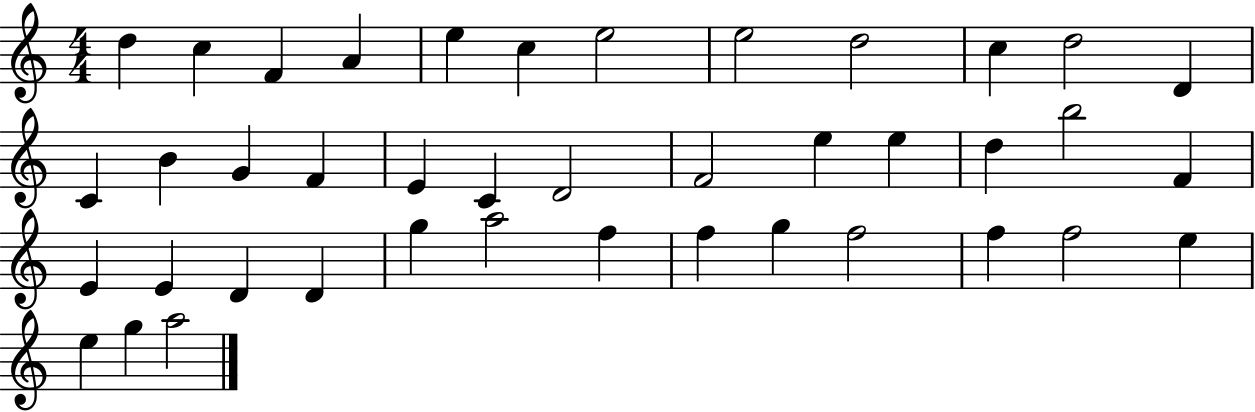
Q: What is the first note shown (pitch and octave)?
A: D5